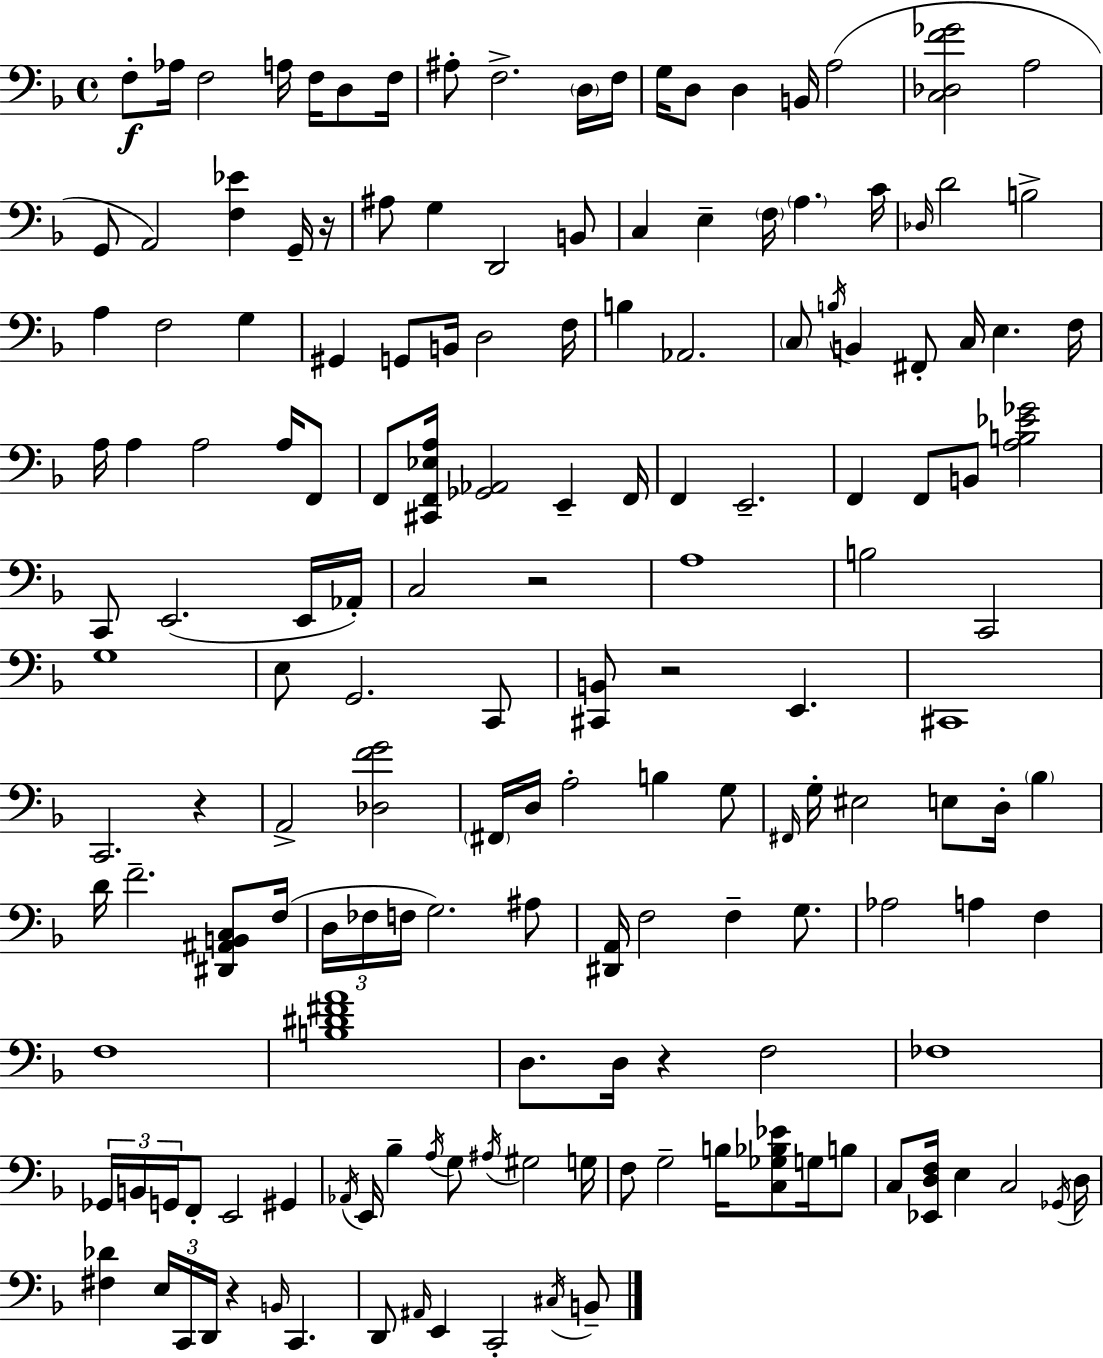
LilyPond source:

{
  \clef bass
  \time 4/4
  \defaultTimeSignature
  \key d \minor
  f8-.\f aes16 f2 a16 f16 d8 f16 | ais8-. f2.-> \parenthesize d16 f16 | g16 d8 d4 b,16 a2( | <c des f' ges'>2 a2 | \break g,8 a,2) <f ees'>4 g,16-- r16 | ais8 g4 d,2 b,8 | c4 e4-- \parenthesize f16 \parenthesize a4. c'16 | \grace { des16 } d'2 b2-> | \break a4 f2 g4 | gis,4 g,8 b,16 d2 f16 | b4 aes,2. | \parenthesize c8 \acciaccatura { b16 } b,4 fis,8-. c16 e4. f16 | \break a16 a4 a2 a16 f,8 | f,8 <cis, f, ees a>16 <ges, aes,>2 e,4-- f,16 | f,4 e,2.-- | f,4 f,8 b,8 <a b ees' ges'>2 | \break c,8 e,2.( e,16 aes,16-.) | c2 r2 | a1 | b2 c,2 | \break g1 | e8 g,2. c,8 | <cis, b,>8 r2 e,4. | cis,1 | \break c,2. r4 | a,2-> <des f' g'>2 | \parenthesize fis,16 d16 a2-. b4 g8 | \grace { fis,16 } g16-. eis2 e8 d16-. \parenthesize bes4 | \break d'16 f'2.-- <dis, ais, b, c>8 f16( | \tuplet 3/2 { d16 fes16 f16 } g2.) ais8 | <dis, a,>16 f2 f4-- g8. | aes2 a4 f4 | \break f1 | <b dis' fis' a'>1 | d8. d16 r4 f2 | fes1 | \break \tuplet 3/2 { ges,16 b,16 g,16 } f,8-. e,2 gis,4 | \acciaccatura { aes,16 } e,16 bes4-- \acciaccatura { a16 } g8 \acciaccatura { ais16 } gis2 g16 | f8 g2-- b16 <c ges bes ees'>8 g16 b8 | c8 <ees, d f>16 e4 c2 \acciaccatura { ges,16 } d16 | \break <fis des'>4 \tuplet 3/2 { e16 c,16 d,16 } r4 \grace { b,16 } c,4. | d,8 \grace { ais,16 } e,4 c,2-. \acciaccatura { cis16 } b,8-- | \bar "|."
}